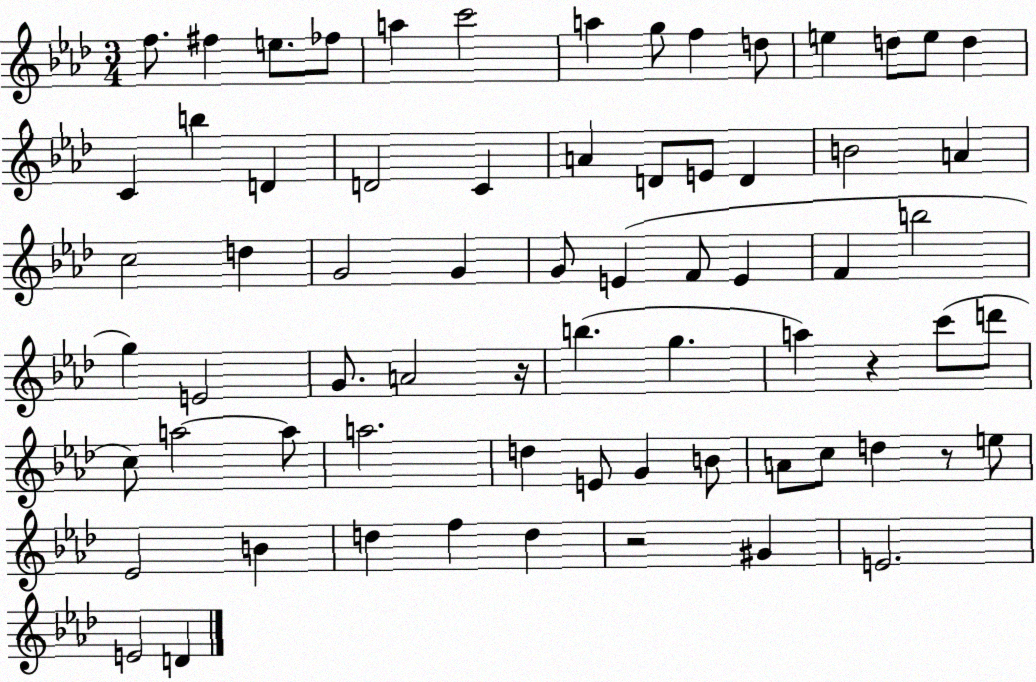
X:1
T:
M:3/4
L:1/8
K:Ab
f3/2 ^f2 =e3/2 _f | =a2 c'4 | =a2 g f2 =d | =e2 =d =e =d2 |
C2 =b2 =D2 | =D4 C2 | =A2 =D =E =D2 | =B4 =A2 |
c4 =d2 | G4 G2 | G (=E2 F =E2 | F2 =b4 |
g2) =E4 | G3/2 =A4 z/2 | (=b3 g3 | =a2) z2 (c' =d' |
c) =a4- =a | =a6 | =d2 =E G2 =B | =A c =d2 z =e |
E4 =B2 | =d2 f2 =d2 | z4 ^G2 | =E6 |
=E4 =D2 |]